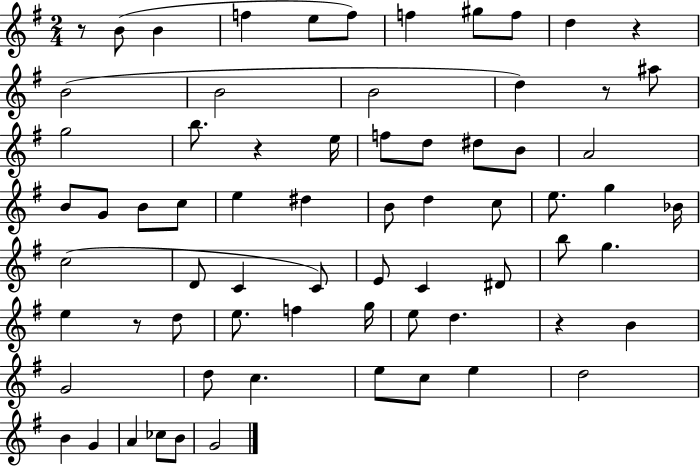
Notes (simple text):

R/e B4/e B4/q F5/q E5/e F5/e F5/q G#5/e F5/e D5/q R/q B4/h B4/h B4/h D5/q R/e A#5/e G5/h B5/e. R/q E5/s F5/e D5/e D#5/e B4/e A4/h B4/e G4/e B4/e C5/e E5/q D#5/q B4/e D5/q C5/e E5/e. G5/q Bb4/s C5/h D4/e C4/q C4/e E4/e C4/q D#4/e B5/e G5/q. E5/q R/e D5/e E5/e. F5/q G5/s E5/e D5/q. R/q B4/q G4/h D5/e C5/q. E5/e C5/e E5/q D5/h B4/q G4/q A4/q Cb5/e B4/e G4/h